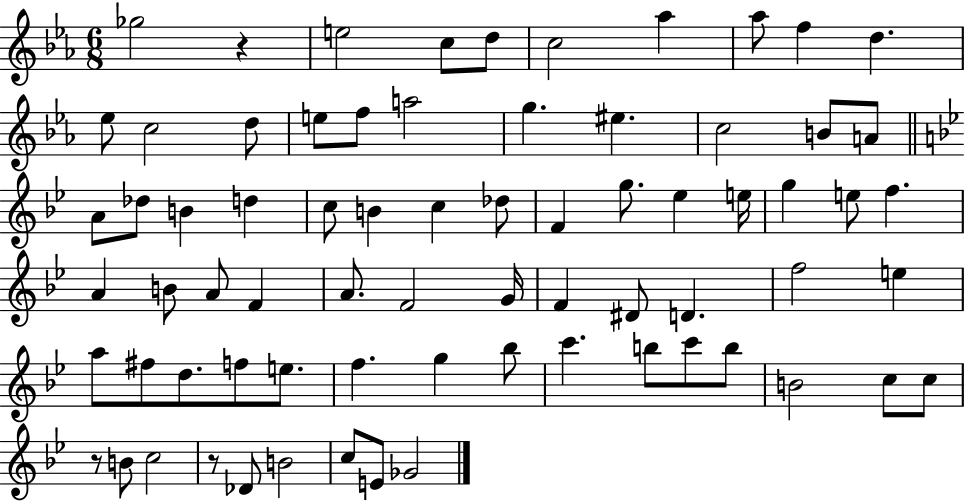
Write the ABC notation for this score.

X:1
T:
M:6/8
L:1/8
K:Eb
_g4 z2 | =e4 c d | c4 a2 | a f2 d3 |
e c4 d | =e f =a4 | g3 ^e3 | c4 =B =A ||
K:Gm
A _d =B2 =d2 | c =B2 c2 _d | F2 g3/2 e2 =e/2 | g2 =e f3 |
A2 =B A F2 | A3/2 F4 G/2 | F2 ^D =D3 | f4 =e2 |
a ^f d3/2 =f =e3/2 | f3 g2 b | c'3 =b c' =b | =B4 c c |
z =B c4 | z _D =B4 | c =E _G4 |]